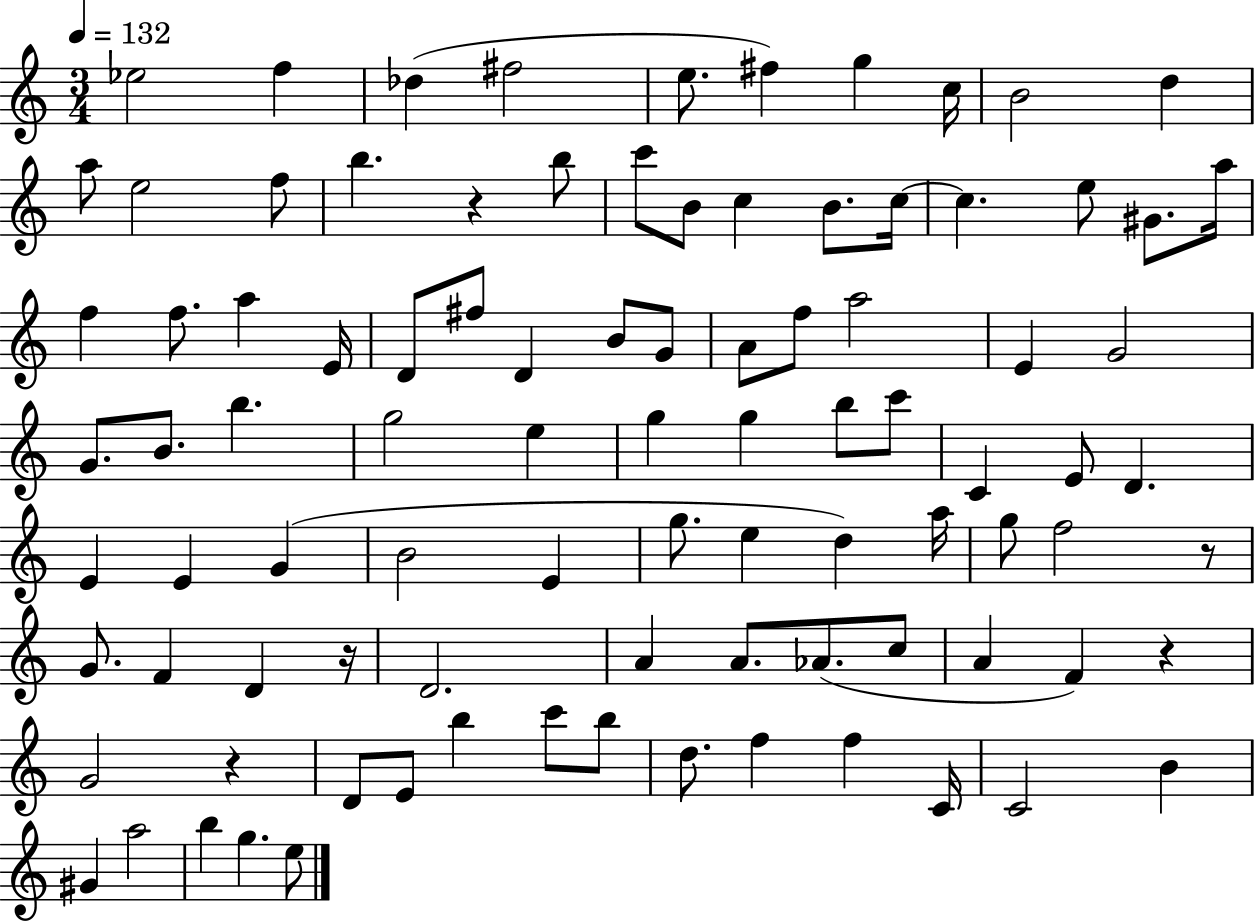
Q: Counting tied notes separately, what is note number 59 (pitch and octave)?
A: A5